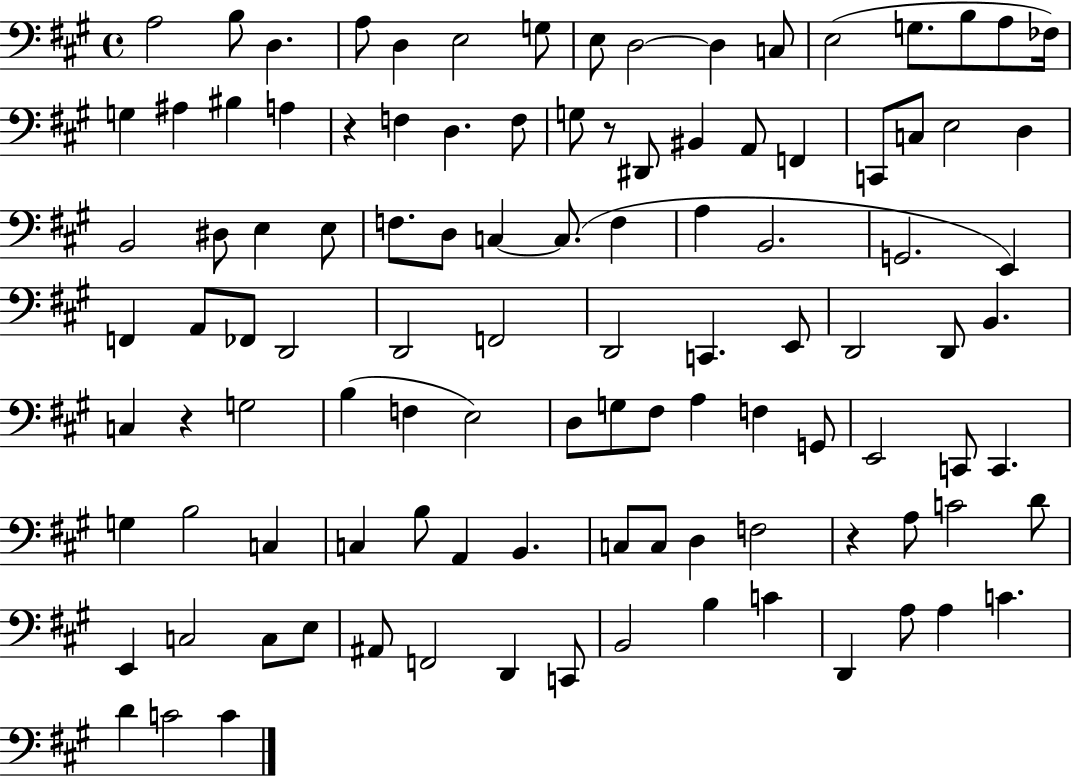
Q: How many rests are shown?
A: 4